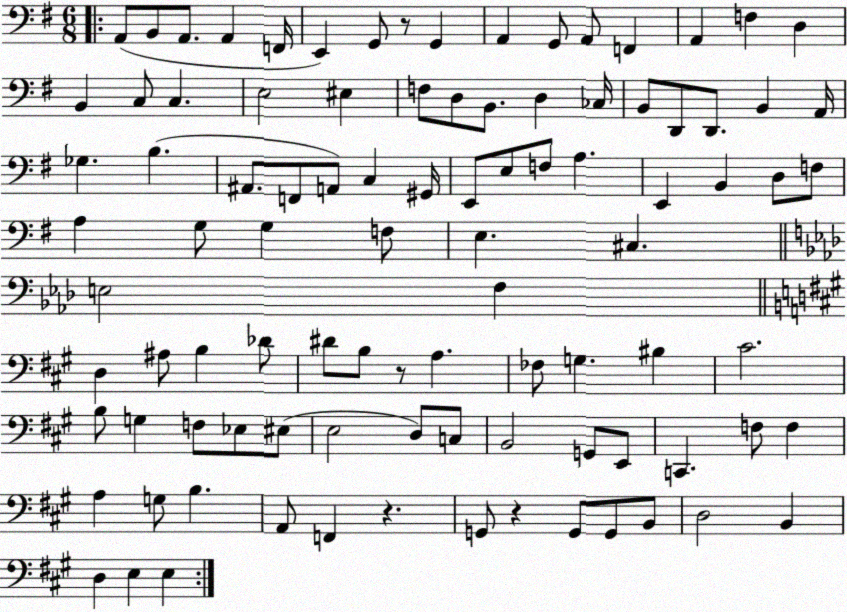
X:1
T:
M:6/8
L:1/8
K:G clef=bass
|: (A,, B,, A,,3/2 A,,2 =F,,/2 | E,,2) G,, z G,,2 | A,,2 G,, A,, =F,,2 | A,,2 =F,2 D,2 |
B,,2 C, C,3 | E,4 ^E,2 | =F, D, B,,3/2 D,2 _C,/2 | B,, D,, D,,3/2 B,,2 A,,/2 |
_G,3 (B,3 | ^A,,3/2 =F,, =A,,) C,2 ^G,,/2 | E,, E, =F, A,3 | E,,2 B,,2 D, =F, |
A,2 G, G,2 =F, | E,3 ^C,3 ||
K:Ab clef=bass
=E,4 F,2 ||
K:A clef=bass
D,2 ^A, B,2 _D | ^D B, z A,3 | _F, =G,3 ^B,2 | C6 |
B, =G,2 =F, _E, (^E, | E,4 D,) =C, | B,,4 =G,, E,, | =C,,3 =F, =F,2 |
A,2 =G, B,3 | A,, =F,,2 z3 | =G,, z2 =G,, =G,, B,, | D,4 B,,2 |
D,2 E,2 E,2 :|